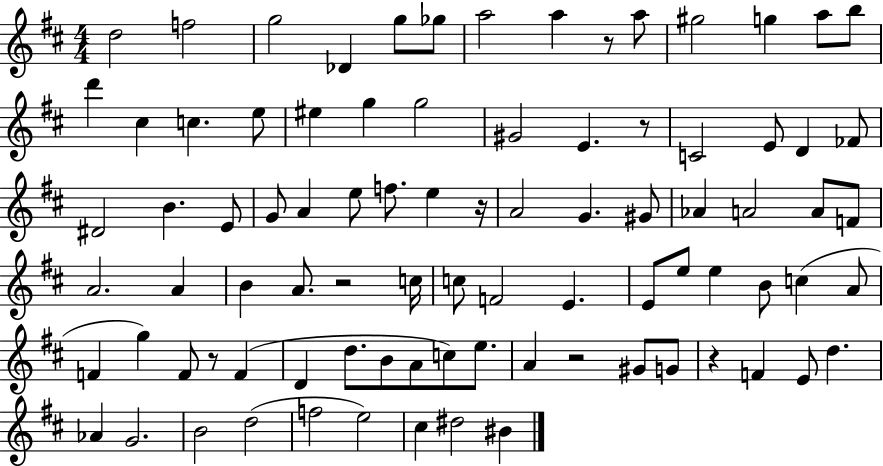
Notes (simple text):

D5/h F5/h G5/h Db4/q G5/e Gb5/e A5/h A5/q R/e A5/e G#5/h G5/q A5/e B5/e D6/q C#5/q C5/q. E5/e E#5/q G5/q G5/h G#4/h E4/q. R/e C4/h E4/e D4/q Fb4/e D#4/h B4/q. E4/e G4/e A4/q E5/e F5/e. E5/q R/s A4/h G4/q. G#4/e Ab4/q A4/h A4/e F4/e A4/h. A4/q B4/q A4/e. R/h C5/s C5/e F4/h E4/q. E4/e E5/e E5/q B4/e C5/q A4/e F4/q G5/q F4/e R/e F4/q D4/q D5/e. B4/e A4/e C5/e E5/e. A4/q R/h G#4/e G4/e R/q F4/q E4/e D5/q. Ab4/q G4/h. B4/h D5/h F5/h E5/h C#5/q D#5/h B#4/q